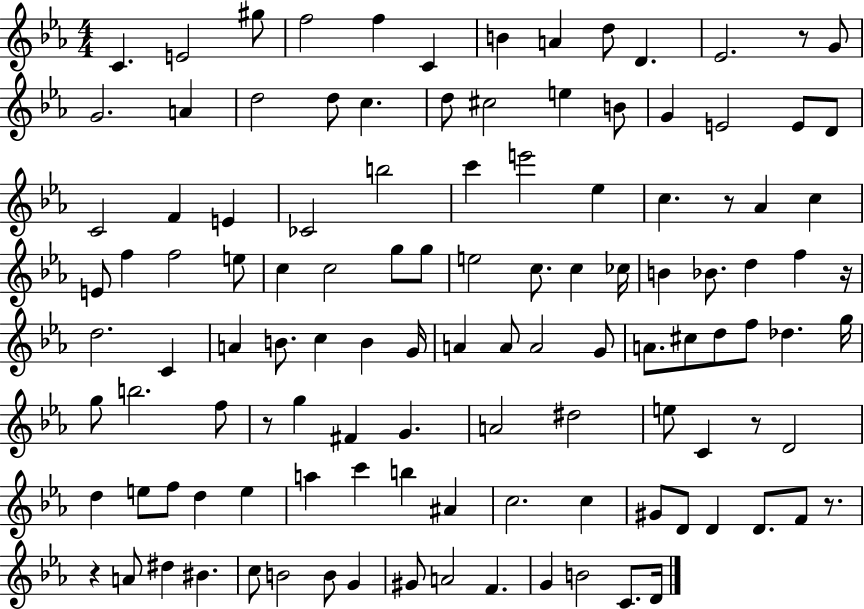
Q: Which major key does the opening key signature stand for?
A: Eb major